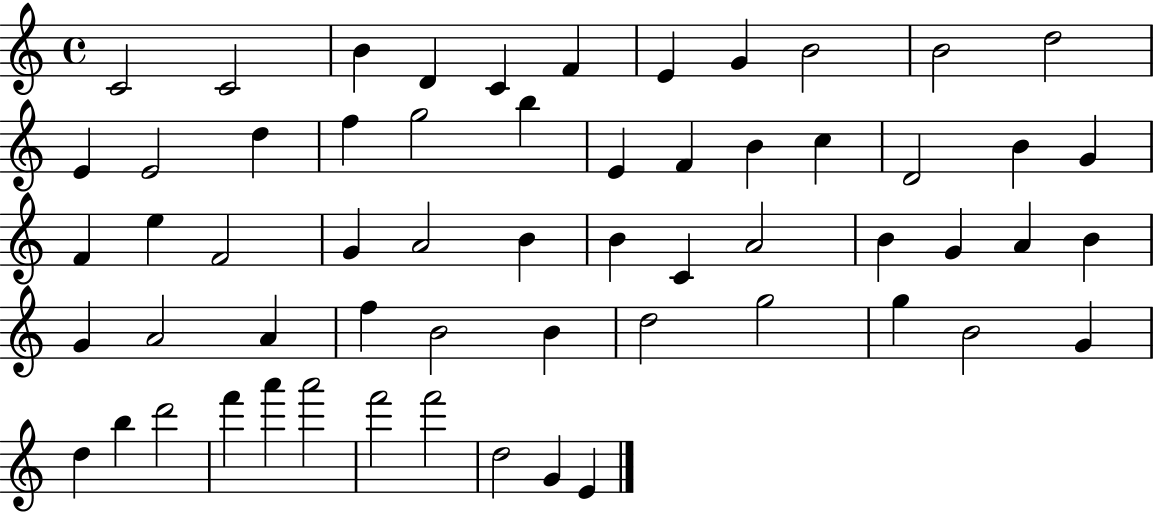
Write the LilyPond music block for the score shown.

{
  \clef treble
  \time 4/4
  \defaultTimeSignature
  \key c \major
  c'2 c'2 | b'4 d'4 c'4 f'4 | e'4 g'4 b'2 | b'2 d''2 | \break e'4 e'2 d''4 | f''4 g''2 b''4 | e'4 f'4 b'4 c''4 | d'2 b'4 g'4 | \break f'4 e''4 f'2 | g'4 a'2 b'4 | b'4 c'4 a'2 | b'4 g'4 a'4 b'4 | \break g'4 a'2 a'4 | f''4 b'2 b'4 | d''2 g''2 | g''4 b'2 g'4 | \break d''4 b''4 d'''2 | f'''4 a'''4 a'''2 | f'''2 f'''2 | d''2 g'4 e'4 | \break \bar "|."
}